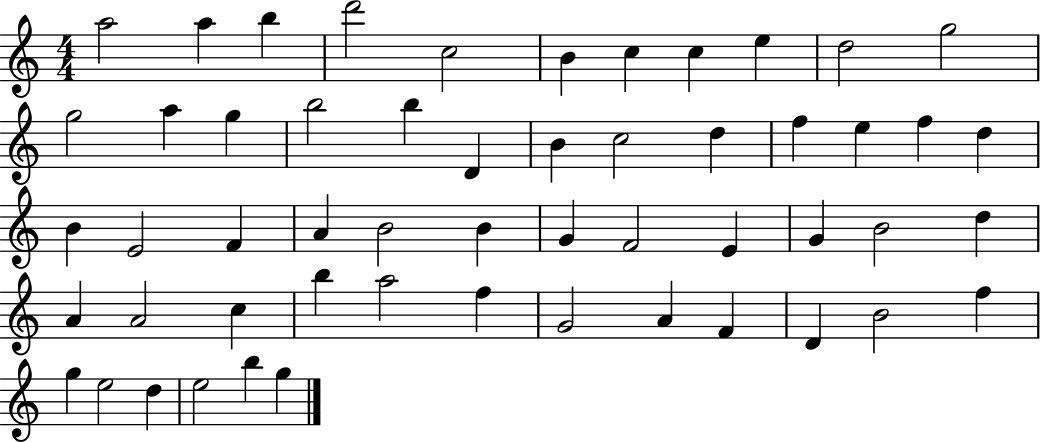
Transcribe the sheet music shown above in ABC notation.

X:1
T:
M:4/4
L:1/8
K:C
a4 a2 b2 | d'4 c4 | B2 c2 c2 e2 | d4 g4 |
g4 a2 g2 | b4 b2 D2 | B2 c4 d2 | f2 e2 f2 d2 |
B2 E4 F2 | A2 B4 B2 | G2 F4 E2 | G2 B4 d2 |
A2 A4 c2 | b2 a4 f2 | G4 A2 F2 | D2 B4 f2 |
g2 e4 d2 | e4 b2 g2 |]